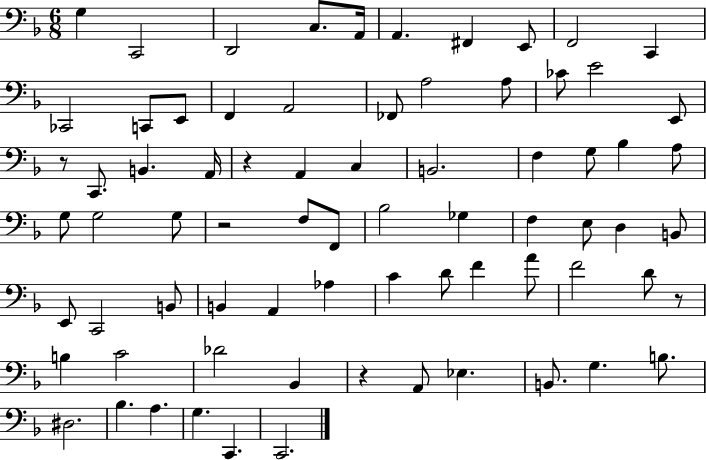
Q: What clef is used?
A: bass